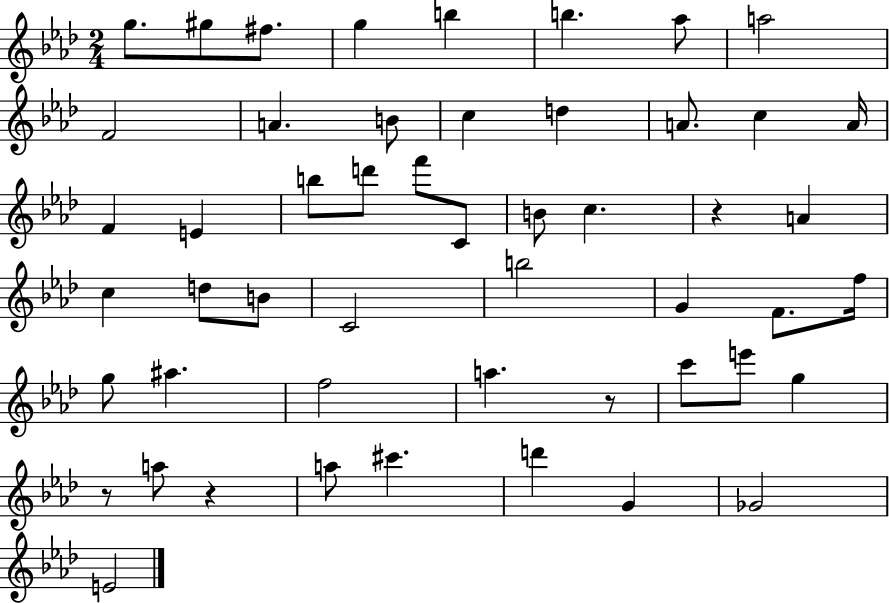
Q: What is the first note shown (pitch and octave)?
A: G5